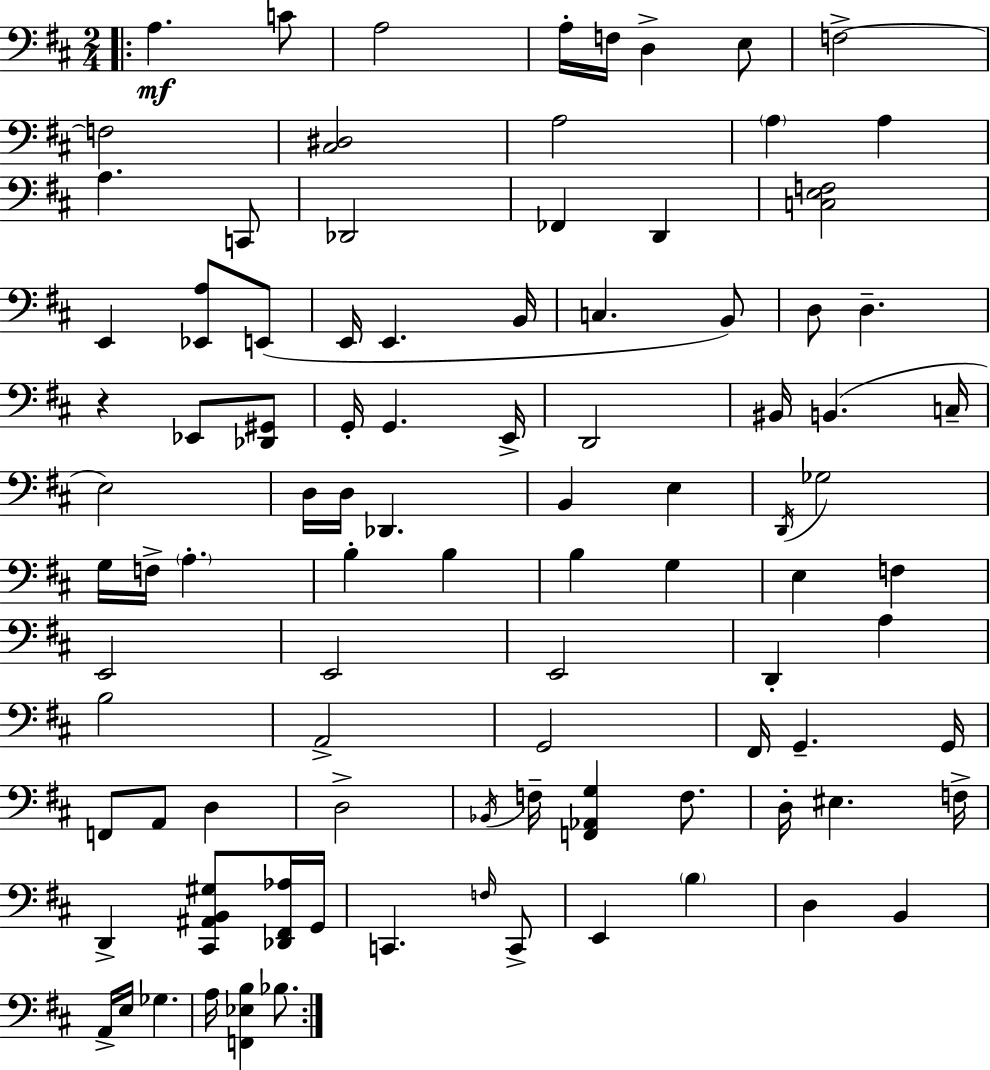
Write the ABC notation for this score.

X:1
T:
M:2/4
L:1/8
K:D clef=bass
|: !mf!A,3 =C | A,4 | .A,/2 =F,/2 !accent!D,2 E, | !accent!=F,4- |
=F,4 | [C,^D,]4 | A,4 | A,2 A,2 |
A,3 =C,, | _D,,4 | _F,,2 D,,2 | [=C,E,=F,]4 |
E,,2 [_E,,A,] (=E,, | E,,/2 E,,3 B,,/2 | =C,3 B,,) | D, !tenuto!D,3 |
z2 _E,, [_D,,^G,,] | .G,,/2 G,,3 !accent!E,,/2 | D,,4 | ^B,,/2 (=B,,3 !tenuto!=C,/2 |
E,4) | D,/2 D,/2 _D,,3 | B,,2 E,2 | {/D,,/2} _G,4 |
G,/2 !accent!=F,/2 .A,3 | .B,2 B,2 | B,2 G,2 | E,2 =F,2 |
E,,4 | E,,4 | E,,4 | .D,,2 A,2 |
B,4 | !accent!A,,4 | G,,4 | F,,/2 !tenuto!G,,3 G,,/2 |
=F,, A,, D,2 | !accent!D,4 | {/_B,,/2} !tenuto!=F,/2 [=F,,_A,,G,]2 =F,3/2 | .D,/2 ^E,3 !accent!=F,/2 |
!accent!D,,2 [C,,^A,,B,,^G,] [_D,,F,,_A,]/2 =G,,/2 | =C,,3 {=F,/2} !accent!=C,, | E,,2 B,2 | D,2 B,,2 |
!accent!A,,/2 E,/2 _G,3 | A,/2 [=F,,_E,B,]2 _B,3/2 :|